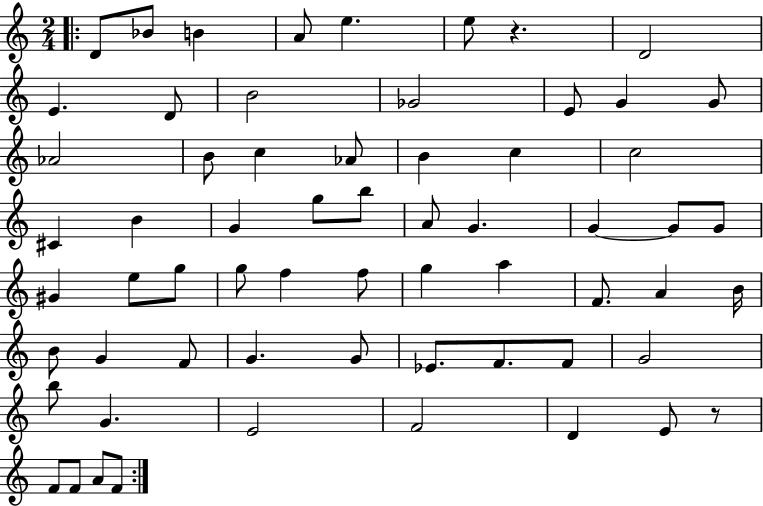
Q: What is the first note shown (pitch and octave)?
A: D4